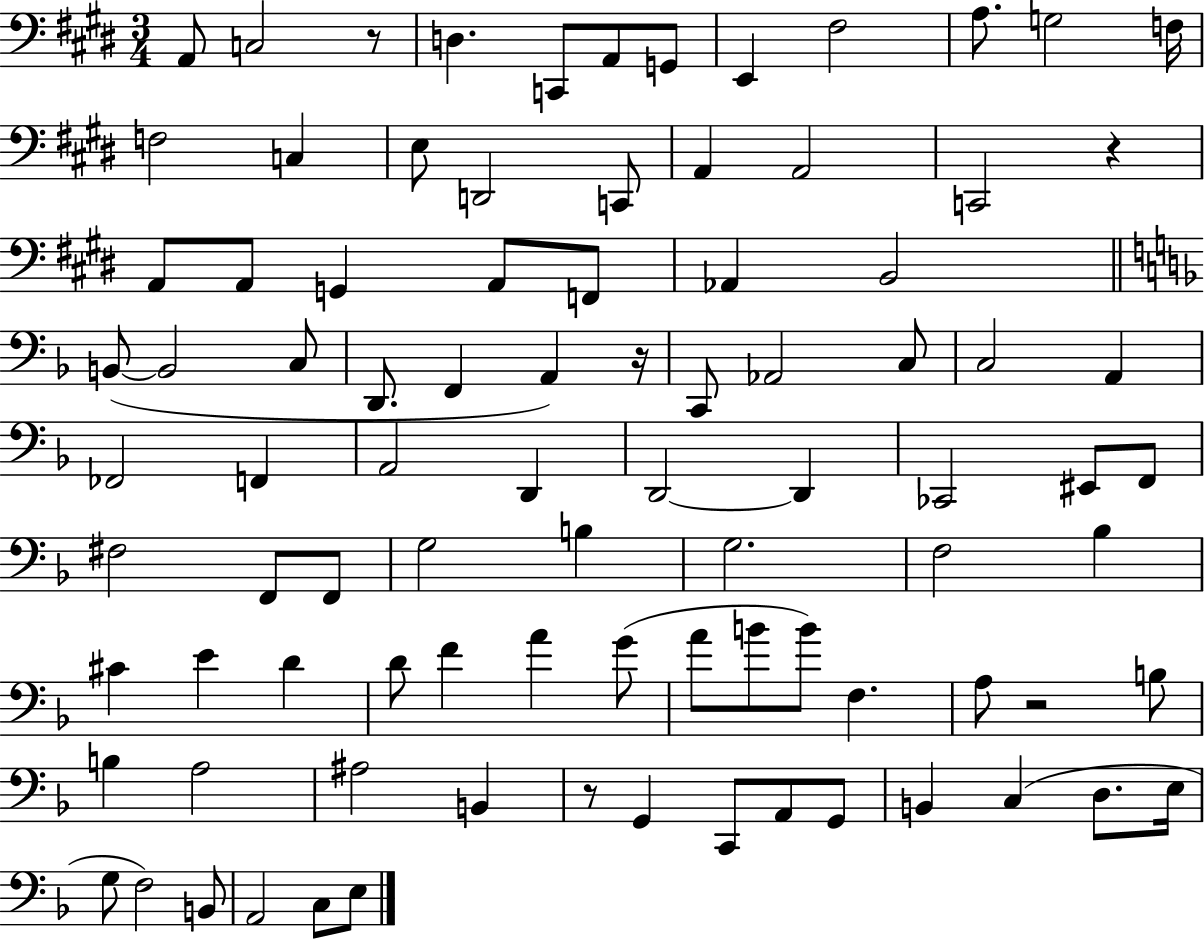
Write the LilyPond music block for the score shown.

{
  \clef bass
  \numericTimeSignature
  \time 3/4
  \key e \major
  a,8 c2 r8 | d4. c,8 a,8 g,8 | e,4 fis2 | a8. g2 f16 | \break f2 c4 | e8 d,2 c,8 | a,4 a,2 | c,2 r4 | \break a,8 a,8 g,4 a,8 f,8 | aes,4 b,2 | \bar "||" \break \key d \minor b,8~( b,2 c8 | d,8. f,4 a,4) r16 | c,8 aes,2 c8 | c2 a,4 | \break fes,2 f,4 | a,2 d,4 | d,2~ d,4 | ces,2 eis,8 f,8 | \break fis2 f,8 f,8 | g2 b4 | g2. | f2 bes4 | \break cis'4 e'4 d'4 | d'8 f'4 a'4 g'8( | a'8 b'8 b'8) f4. | a8 r2 b8 | \break b4 a2 | ais2 b,4 | r8 g,4 c,8 a,8 g,8 | b,4 c4( d8. e16 | \break g8 f2) b,8 | a,2 c8 e8 | \bar "|."
}